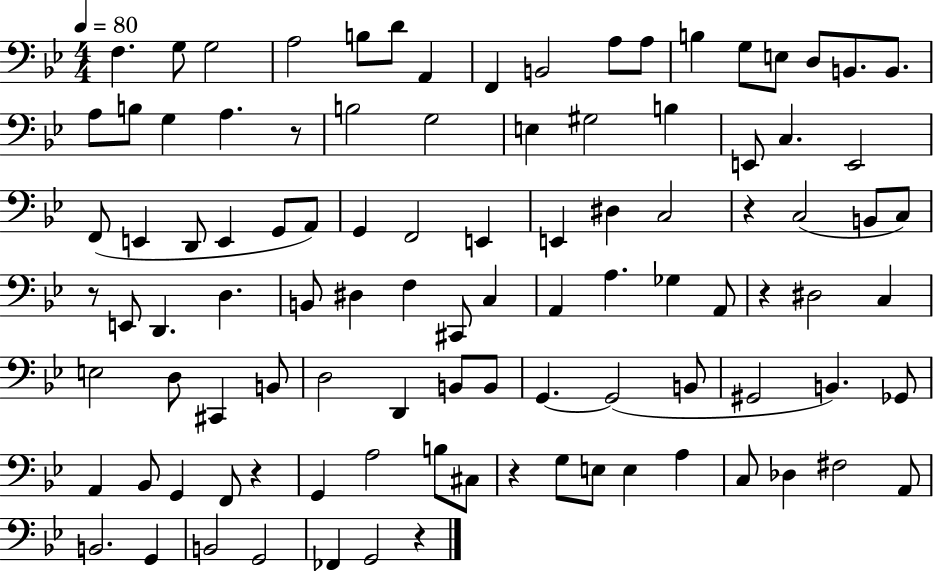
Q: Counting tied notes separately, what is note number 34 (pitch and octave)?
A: G2